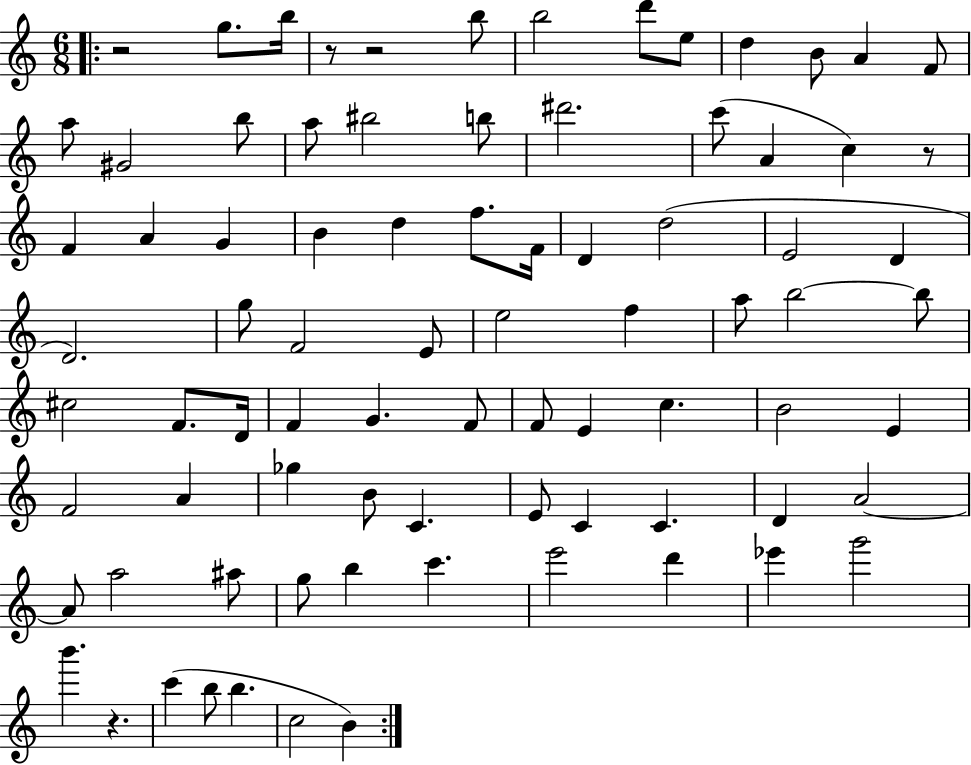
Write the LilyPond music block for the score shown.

{
  \clef treble
  \numericTimeSignature
  \time 6/8
  \key c \major
  \repeat volta 2 { \bar ".|:" r2 g''8. b''16 | r8 r2 b''8 | b''2 d'''8 e''8 | d''4 b'8 a'4 f'8 | \break a''8 gis'2 b''8 | a''8 bis''2 b''8 | dis'''2. | c'''8( a'4 c''4) r8 | \break f'4 a'4 g'4 | b'4 d''4 f''8. f'16 | d'4 d''2( | e'2 d'4 | \break d'2.) | g''8 f'2 e'8 | e''2 f''4 | a''8 b''2~ b''8 | \break cis''2 f'8. d'16 | f'4 g'4. f'8 | f'8 e'4 c''4. | b'2 e'4 | \break f'2 a'4 | ges''4 b'8 c'4. | e'8 c'4 c'4. | d'4 a'2~ | \break a'8 a''2 ais''8 | g''8 b''4 c'''4. | e'''2 d'''4 | ees'''4 g'''2 | \break b'''4. r4. | c'''4( b''8 b''4. | c''2 b'4) | }
}